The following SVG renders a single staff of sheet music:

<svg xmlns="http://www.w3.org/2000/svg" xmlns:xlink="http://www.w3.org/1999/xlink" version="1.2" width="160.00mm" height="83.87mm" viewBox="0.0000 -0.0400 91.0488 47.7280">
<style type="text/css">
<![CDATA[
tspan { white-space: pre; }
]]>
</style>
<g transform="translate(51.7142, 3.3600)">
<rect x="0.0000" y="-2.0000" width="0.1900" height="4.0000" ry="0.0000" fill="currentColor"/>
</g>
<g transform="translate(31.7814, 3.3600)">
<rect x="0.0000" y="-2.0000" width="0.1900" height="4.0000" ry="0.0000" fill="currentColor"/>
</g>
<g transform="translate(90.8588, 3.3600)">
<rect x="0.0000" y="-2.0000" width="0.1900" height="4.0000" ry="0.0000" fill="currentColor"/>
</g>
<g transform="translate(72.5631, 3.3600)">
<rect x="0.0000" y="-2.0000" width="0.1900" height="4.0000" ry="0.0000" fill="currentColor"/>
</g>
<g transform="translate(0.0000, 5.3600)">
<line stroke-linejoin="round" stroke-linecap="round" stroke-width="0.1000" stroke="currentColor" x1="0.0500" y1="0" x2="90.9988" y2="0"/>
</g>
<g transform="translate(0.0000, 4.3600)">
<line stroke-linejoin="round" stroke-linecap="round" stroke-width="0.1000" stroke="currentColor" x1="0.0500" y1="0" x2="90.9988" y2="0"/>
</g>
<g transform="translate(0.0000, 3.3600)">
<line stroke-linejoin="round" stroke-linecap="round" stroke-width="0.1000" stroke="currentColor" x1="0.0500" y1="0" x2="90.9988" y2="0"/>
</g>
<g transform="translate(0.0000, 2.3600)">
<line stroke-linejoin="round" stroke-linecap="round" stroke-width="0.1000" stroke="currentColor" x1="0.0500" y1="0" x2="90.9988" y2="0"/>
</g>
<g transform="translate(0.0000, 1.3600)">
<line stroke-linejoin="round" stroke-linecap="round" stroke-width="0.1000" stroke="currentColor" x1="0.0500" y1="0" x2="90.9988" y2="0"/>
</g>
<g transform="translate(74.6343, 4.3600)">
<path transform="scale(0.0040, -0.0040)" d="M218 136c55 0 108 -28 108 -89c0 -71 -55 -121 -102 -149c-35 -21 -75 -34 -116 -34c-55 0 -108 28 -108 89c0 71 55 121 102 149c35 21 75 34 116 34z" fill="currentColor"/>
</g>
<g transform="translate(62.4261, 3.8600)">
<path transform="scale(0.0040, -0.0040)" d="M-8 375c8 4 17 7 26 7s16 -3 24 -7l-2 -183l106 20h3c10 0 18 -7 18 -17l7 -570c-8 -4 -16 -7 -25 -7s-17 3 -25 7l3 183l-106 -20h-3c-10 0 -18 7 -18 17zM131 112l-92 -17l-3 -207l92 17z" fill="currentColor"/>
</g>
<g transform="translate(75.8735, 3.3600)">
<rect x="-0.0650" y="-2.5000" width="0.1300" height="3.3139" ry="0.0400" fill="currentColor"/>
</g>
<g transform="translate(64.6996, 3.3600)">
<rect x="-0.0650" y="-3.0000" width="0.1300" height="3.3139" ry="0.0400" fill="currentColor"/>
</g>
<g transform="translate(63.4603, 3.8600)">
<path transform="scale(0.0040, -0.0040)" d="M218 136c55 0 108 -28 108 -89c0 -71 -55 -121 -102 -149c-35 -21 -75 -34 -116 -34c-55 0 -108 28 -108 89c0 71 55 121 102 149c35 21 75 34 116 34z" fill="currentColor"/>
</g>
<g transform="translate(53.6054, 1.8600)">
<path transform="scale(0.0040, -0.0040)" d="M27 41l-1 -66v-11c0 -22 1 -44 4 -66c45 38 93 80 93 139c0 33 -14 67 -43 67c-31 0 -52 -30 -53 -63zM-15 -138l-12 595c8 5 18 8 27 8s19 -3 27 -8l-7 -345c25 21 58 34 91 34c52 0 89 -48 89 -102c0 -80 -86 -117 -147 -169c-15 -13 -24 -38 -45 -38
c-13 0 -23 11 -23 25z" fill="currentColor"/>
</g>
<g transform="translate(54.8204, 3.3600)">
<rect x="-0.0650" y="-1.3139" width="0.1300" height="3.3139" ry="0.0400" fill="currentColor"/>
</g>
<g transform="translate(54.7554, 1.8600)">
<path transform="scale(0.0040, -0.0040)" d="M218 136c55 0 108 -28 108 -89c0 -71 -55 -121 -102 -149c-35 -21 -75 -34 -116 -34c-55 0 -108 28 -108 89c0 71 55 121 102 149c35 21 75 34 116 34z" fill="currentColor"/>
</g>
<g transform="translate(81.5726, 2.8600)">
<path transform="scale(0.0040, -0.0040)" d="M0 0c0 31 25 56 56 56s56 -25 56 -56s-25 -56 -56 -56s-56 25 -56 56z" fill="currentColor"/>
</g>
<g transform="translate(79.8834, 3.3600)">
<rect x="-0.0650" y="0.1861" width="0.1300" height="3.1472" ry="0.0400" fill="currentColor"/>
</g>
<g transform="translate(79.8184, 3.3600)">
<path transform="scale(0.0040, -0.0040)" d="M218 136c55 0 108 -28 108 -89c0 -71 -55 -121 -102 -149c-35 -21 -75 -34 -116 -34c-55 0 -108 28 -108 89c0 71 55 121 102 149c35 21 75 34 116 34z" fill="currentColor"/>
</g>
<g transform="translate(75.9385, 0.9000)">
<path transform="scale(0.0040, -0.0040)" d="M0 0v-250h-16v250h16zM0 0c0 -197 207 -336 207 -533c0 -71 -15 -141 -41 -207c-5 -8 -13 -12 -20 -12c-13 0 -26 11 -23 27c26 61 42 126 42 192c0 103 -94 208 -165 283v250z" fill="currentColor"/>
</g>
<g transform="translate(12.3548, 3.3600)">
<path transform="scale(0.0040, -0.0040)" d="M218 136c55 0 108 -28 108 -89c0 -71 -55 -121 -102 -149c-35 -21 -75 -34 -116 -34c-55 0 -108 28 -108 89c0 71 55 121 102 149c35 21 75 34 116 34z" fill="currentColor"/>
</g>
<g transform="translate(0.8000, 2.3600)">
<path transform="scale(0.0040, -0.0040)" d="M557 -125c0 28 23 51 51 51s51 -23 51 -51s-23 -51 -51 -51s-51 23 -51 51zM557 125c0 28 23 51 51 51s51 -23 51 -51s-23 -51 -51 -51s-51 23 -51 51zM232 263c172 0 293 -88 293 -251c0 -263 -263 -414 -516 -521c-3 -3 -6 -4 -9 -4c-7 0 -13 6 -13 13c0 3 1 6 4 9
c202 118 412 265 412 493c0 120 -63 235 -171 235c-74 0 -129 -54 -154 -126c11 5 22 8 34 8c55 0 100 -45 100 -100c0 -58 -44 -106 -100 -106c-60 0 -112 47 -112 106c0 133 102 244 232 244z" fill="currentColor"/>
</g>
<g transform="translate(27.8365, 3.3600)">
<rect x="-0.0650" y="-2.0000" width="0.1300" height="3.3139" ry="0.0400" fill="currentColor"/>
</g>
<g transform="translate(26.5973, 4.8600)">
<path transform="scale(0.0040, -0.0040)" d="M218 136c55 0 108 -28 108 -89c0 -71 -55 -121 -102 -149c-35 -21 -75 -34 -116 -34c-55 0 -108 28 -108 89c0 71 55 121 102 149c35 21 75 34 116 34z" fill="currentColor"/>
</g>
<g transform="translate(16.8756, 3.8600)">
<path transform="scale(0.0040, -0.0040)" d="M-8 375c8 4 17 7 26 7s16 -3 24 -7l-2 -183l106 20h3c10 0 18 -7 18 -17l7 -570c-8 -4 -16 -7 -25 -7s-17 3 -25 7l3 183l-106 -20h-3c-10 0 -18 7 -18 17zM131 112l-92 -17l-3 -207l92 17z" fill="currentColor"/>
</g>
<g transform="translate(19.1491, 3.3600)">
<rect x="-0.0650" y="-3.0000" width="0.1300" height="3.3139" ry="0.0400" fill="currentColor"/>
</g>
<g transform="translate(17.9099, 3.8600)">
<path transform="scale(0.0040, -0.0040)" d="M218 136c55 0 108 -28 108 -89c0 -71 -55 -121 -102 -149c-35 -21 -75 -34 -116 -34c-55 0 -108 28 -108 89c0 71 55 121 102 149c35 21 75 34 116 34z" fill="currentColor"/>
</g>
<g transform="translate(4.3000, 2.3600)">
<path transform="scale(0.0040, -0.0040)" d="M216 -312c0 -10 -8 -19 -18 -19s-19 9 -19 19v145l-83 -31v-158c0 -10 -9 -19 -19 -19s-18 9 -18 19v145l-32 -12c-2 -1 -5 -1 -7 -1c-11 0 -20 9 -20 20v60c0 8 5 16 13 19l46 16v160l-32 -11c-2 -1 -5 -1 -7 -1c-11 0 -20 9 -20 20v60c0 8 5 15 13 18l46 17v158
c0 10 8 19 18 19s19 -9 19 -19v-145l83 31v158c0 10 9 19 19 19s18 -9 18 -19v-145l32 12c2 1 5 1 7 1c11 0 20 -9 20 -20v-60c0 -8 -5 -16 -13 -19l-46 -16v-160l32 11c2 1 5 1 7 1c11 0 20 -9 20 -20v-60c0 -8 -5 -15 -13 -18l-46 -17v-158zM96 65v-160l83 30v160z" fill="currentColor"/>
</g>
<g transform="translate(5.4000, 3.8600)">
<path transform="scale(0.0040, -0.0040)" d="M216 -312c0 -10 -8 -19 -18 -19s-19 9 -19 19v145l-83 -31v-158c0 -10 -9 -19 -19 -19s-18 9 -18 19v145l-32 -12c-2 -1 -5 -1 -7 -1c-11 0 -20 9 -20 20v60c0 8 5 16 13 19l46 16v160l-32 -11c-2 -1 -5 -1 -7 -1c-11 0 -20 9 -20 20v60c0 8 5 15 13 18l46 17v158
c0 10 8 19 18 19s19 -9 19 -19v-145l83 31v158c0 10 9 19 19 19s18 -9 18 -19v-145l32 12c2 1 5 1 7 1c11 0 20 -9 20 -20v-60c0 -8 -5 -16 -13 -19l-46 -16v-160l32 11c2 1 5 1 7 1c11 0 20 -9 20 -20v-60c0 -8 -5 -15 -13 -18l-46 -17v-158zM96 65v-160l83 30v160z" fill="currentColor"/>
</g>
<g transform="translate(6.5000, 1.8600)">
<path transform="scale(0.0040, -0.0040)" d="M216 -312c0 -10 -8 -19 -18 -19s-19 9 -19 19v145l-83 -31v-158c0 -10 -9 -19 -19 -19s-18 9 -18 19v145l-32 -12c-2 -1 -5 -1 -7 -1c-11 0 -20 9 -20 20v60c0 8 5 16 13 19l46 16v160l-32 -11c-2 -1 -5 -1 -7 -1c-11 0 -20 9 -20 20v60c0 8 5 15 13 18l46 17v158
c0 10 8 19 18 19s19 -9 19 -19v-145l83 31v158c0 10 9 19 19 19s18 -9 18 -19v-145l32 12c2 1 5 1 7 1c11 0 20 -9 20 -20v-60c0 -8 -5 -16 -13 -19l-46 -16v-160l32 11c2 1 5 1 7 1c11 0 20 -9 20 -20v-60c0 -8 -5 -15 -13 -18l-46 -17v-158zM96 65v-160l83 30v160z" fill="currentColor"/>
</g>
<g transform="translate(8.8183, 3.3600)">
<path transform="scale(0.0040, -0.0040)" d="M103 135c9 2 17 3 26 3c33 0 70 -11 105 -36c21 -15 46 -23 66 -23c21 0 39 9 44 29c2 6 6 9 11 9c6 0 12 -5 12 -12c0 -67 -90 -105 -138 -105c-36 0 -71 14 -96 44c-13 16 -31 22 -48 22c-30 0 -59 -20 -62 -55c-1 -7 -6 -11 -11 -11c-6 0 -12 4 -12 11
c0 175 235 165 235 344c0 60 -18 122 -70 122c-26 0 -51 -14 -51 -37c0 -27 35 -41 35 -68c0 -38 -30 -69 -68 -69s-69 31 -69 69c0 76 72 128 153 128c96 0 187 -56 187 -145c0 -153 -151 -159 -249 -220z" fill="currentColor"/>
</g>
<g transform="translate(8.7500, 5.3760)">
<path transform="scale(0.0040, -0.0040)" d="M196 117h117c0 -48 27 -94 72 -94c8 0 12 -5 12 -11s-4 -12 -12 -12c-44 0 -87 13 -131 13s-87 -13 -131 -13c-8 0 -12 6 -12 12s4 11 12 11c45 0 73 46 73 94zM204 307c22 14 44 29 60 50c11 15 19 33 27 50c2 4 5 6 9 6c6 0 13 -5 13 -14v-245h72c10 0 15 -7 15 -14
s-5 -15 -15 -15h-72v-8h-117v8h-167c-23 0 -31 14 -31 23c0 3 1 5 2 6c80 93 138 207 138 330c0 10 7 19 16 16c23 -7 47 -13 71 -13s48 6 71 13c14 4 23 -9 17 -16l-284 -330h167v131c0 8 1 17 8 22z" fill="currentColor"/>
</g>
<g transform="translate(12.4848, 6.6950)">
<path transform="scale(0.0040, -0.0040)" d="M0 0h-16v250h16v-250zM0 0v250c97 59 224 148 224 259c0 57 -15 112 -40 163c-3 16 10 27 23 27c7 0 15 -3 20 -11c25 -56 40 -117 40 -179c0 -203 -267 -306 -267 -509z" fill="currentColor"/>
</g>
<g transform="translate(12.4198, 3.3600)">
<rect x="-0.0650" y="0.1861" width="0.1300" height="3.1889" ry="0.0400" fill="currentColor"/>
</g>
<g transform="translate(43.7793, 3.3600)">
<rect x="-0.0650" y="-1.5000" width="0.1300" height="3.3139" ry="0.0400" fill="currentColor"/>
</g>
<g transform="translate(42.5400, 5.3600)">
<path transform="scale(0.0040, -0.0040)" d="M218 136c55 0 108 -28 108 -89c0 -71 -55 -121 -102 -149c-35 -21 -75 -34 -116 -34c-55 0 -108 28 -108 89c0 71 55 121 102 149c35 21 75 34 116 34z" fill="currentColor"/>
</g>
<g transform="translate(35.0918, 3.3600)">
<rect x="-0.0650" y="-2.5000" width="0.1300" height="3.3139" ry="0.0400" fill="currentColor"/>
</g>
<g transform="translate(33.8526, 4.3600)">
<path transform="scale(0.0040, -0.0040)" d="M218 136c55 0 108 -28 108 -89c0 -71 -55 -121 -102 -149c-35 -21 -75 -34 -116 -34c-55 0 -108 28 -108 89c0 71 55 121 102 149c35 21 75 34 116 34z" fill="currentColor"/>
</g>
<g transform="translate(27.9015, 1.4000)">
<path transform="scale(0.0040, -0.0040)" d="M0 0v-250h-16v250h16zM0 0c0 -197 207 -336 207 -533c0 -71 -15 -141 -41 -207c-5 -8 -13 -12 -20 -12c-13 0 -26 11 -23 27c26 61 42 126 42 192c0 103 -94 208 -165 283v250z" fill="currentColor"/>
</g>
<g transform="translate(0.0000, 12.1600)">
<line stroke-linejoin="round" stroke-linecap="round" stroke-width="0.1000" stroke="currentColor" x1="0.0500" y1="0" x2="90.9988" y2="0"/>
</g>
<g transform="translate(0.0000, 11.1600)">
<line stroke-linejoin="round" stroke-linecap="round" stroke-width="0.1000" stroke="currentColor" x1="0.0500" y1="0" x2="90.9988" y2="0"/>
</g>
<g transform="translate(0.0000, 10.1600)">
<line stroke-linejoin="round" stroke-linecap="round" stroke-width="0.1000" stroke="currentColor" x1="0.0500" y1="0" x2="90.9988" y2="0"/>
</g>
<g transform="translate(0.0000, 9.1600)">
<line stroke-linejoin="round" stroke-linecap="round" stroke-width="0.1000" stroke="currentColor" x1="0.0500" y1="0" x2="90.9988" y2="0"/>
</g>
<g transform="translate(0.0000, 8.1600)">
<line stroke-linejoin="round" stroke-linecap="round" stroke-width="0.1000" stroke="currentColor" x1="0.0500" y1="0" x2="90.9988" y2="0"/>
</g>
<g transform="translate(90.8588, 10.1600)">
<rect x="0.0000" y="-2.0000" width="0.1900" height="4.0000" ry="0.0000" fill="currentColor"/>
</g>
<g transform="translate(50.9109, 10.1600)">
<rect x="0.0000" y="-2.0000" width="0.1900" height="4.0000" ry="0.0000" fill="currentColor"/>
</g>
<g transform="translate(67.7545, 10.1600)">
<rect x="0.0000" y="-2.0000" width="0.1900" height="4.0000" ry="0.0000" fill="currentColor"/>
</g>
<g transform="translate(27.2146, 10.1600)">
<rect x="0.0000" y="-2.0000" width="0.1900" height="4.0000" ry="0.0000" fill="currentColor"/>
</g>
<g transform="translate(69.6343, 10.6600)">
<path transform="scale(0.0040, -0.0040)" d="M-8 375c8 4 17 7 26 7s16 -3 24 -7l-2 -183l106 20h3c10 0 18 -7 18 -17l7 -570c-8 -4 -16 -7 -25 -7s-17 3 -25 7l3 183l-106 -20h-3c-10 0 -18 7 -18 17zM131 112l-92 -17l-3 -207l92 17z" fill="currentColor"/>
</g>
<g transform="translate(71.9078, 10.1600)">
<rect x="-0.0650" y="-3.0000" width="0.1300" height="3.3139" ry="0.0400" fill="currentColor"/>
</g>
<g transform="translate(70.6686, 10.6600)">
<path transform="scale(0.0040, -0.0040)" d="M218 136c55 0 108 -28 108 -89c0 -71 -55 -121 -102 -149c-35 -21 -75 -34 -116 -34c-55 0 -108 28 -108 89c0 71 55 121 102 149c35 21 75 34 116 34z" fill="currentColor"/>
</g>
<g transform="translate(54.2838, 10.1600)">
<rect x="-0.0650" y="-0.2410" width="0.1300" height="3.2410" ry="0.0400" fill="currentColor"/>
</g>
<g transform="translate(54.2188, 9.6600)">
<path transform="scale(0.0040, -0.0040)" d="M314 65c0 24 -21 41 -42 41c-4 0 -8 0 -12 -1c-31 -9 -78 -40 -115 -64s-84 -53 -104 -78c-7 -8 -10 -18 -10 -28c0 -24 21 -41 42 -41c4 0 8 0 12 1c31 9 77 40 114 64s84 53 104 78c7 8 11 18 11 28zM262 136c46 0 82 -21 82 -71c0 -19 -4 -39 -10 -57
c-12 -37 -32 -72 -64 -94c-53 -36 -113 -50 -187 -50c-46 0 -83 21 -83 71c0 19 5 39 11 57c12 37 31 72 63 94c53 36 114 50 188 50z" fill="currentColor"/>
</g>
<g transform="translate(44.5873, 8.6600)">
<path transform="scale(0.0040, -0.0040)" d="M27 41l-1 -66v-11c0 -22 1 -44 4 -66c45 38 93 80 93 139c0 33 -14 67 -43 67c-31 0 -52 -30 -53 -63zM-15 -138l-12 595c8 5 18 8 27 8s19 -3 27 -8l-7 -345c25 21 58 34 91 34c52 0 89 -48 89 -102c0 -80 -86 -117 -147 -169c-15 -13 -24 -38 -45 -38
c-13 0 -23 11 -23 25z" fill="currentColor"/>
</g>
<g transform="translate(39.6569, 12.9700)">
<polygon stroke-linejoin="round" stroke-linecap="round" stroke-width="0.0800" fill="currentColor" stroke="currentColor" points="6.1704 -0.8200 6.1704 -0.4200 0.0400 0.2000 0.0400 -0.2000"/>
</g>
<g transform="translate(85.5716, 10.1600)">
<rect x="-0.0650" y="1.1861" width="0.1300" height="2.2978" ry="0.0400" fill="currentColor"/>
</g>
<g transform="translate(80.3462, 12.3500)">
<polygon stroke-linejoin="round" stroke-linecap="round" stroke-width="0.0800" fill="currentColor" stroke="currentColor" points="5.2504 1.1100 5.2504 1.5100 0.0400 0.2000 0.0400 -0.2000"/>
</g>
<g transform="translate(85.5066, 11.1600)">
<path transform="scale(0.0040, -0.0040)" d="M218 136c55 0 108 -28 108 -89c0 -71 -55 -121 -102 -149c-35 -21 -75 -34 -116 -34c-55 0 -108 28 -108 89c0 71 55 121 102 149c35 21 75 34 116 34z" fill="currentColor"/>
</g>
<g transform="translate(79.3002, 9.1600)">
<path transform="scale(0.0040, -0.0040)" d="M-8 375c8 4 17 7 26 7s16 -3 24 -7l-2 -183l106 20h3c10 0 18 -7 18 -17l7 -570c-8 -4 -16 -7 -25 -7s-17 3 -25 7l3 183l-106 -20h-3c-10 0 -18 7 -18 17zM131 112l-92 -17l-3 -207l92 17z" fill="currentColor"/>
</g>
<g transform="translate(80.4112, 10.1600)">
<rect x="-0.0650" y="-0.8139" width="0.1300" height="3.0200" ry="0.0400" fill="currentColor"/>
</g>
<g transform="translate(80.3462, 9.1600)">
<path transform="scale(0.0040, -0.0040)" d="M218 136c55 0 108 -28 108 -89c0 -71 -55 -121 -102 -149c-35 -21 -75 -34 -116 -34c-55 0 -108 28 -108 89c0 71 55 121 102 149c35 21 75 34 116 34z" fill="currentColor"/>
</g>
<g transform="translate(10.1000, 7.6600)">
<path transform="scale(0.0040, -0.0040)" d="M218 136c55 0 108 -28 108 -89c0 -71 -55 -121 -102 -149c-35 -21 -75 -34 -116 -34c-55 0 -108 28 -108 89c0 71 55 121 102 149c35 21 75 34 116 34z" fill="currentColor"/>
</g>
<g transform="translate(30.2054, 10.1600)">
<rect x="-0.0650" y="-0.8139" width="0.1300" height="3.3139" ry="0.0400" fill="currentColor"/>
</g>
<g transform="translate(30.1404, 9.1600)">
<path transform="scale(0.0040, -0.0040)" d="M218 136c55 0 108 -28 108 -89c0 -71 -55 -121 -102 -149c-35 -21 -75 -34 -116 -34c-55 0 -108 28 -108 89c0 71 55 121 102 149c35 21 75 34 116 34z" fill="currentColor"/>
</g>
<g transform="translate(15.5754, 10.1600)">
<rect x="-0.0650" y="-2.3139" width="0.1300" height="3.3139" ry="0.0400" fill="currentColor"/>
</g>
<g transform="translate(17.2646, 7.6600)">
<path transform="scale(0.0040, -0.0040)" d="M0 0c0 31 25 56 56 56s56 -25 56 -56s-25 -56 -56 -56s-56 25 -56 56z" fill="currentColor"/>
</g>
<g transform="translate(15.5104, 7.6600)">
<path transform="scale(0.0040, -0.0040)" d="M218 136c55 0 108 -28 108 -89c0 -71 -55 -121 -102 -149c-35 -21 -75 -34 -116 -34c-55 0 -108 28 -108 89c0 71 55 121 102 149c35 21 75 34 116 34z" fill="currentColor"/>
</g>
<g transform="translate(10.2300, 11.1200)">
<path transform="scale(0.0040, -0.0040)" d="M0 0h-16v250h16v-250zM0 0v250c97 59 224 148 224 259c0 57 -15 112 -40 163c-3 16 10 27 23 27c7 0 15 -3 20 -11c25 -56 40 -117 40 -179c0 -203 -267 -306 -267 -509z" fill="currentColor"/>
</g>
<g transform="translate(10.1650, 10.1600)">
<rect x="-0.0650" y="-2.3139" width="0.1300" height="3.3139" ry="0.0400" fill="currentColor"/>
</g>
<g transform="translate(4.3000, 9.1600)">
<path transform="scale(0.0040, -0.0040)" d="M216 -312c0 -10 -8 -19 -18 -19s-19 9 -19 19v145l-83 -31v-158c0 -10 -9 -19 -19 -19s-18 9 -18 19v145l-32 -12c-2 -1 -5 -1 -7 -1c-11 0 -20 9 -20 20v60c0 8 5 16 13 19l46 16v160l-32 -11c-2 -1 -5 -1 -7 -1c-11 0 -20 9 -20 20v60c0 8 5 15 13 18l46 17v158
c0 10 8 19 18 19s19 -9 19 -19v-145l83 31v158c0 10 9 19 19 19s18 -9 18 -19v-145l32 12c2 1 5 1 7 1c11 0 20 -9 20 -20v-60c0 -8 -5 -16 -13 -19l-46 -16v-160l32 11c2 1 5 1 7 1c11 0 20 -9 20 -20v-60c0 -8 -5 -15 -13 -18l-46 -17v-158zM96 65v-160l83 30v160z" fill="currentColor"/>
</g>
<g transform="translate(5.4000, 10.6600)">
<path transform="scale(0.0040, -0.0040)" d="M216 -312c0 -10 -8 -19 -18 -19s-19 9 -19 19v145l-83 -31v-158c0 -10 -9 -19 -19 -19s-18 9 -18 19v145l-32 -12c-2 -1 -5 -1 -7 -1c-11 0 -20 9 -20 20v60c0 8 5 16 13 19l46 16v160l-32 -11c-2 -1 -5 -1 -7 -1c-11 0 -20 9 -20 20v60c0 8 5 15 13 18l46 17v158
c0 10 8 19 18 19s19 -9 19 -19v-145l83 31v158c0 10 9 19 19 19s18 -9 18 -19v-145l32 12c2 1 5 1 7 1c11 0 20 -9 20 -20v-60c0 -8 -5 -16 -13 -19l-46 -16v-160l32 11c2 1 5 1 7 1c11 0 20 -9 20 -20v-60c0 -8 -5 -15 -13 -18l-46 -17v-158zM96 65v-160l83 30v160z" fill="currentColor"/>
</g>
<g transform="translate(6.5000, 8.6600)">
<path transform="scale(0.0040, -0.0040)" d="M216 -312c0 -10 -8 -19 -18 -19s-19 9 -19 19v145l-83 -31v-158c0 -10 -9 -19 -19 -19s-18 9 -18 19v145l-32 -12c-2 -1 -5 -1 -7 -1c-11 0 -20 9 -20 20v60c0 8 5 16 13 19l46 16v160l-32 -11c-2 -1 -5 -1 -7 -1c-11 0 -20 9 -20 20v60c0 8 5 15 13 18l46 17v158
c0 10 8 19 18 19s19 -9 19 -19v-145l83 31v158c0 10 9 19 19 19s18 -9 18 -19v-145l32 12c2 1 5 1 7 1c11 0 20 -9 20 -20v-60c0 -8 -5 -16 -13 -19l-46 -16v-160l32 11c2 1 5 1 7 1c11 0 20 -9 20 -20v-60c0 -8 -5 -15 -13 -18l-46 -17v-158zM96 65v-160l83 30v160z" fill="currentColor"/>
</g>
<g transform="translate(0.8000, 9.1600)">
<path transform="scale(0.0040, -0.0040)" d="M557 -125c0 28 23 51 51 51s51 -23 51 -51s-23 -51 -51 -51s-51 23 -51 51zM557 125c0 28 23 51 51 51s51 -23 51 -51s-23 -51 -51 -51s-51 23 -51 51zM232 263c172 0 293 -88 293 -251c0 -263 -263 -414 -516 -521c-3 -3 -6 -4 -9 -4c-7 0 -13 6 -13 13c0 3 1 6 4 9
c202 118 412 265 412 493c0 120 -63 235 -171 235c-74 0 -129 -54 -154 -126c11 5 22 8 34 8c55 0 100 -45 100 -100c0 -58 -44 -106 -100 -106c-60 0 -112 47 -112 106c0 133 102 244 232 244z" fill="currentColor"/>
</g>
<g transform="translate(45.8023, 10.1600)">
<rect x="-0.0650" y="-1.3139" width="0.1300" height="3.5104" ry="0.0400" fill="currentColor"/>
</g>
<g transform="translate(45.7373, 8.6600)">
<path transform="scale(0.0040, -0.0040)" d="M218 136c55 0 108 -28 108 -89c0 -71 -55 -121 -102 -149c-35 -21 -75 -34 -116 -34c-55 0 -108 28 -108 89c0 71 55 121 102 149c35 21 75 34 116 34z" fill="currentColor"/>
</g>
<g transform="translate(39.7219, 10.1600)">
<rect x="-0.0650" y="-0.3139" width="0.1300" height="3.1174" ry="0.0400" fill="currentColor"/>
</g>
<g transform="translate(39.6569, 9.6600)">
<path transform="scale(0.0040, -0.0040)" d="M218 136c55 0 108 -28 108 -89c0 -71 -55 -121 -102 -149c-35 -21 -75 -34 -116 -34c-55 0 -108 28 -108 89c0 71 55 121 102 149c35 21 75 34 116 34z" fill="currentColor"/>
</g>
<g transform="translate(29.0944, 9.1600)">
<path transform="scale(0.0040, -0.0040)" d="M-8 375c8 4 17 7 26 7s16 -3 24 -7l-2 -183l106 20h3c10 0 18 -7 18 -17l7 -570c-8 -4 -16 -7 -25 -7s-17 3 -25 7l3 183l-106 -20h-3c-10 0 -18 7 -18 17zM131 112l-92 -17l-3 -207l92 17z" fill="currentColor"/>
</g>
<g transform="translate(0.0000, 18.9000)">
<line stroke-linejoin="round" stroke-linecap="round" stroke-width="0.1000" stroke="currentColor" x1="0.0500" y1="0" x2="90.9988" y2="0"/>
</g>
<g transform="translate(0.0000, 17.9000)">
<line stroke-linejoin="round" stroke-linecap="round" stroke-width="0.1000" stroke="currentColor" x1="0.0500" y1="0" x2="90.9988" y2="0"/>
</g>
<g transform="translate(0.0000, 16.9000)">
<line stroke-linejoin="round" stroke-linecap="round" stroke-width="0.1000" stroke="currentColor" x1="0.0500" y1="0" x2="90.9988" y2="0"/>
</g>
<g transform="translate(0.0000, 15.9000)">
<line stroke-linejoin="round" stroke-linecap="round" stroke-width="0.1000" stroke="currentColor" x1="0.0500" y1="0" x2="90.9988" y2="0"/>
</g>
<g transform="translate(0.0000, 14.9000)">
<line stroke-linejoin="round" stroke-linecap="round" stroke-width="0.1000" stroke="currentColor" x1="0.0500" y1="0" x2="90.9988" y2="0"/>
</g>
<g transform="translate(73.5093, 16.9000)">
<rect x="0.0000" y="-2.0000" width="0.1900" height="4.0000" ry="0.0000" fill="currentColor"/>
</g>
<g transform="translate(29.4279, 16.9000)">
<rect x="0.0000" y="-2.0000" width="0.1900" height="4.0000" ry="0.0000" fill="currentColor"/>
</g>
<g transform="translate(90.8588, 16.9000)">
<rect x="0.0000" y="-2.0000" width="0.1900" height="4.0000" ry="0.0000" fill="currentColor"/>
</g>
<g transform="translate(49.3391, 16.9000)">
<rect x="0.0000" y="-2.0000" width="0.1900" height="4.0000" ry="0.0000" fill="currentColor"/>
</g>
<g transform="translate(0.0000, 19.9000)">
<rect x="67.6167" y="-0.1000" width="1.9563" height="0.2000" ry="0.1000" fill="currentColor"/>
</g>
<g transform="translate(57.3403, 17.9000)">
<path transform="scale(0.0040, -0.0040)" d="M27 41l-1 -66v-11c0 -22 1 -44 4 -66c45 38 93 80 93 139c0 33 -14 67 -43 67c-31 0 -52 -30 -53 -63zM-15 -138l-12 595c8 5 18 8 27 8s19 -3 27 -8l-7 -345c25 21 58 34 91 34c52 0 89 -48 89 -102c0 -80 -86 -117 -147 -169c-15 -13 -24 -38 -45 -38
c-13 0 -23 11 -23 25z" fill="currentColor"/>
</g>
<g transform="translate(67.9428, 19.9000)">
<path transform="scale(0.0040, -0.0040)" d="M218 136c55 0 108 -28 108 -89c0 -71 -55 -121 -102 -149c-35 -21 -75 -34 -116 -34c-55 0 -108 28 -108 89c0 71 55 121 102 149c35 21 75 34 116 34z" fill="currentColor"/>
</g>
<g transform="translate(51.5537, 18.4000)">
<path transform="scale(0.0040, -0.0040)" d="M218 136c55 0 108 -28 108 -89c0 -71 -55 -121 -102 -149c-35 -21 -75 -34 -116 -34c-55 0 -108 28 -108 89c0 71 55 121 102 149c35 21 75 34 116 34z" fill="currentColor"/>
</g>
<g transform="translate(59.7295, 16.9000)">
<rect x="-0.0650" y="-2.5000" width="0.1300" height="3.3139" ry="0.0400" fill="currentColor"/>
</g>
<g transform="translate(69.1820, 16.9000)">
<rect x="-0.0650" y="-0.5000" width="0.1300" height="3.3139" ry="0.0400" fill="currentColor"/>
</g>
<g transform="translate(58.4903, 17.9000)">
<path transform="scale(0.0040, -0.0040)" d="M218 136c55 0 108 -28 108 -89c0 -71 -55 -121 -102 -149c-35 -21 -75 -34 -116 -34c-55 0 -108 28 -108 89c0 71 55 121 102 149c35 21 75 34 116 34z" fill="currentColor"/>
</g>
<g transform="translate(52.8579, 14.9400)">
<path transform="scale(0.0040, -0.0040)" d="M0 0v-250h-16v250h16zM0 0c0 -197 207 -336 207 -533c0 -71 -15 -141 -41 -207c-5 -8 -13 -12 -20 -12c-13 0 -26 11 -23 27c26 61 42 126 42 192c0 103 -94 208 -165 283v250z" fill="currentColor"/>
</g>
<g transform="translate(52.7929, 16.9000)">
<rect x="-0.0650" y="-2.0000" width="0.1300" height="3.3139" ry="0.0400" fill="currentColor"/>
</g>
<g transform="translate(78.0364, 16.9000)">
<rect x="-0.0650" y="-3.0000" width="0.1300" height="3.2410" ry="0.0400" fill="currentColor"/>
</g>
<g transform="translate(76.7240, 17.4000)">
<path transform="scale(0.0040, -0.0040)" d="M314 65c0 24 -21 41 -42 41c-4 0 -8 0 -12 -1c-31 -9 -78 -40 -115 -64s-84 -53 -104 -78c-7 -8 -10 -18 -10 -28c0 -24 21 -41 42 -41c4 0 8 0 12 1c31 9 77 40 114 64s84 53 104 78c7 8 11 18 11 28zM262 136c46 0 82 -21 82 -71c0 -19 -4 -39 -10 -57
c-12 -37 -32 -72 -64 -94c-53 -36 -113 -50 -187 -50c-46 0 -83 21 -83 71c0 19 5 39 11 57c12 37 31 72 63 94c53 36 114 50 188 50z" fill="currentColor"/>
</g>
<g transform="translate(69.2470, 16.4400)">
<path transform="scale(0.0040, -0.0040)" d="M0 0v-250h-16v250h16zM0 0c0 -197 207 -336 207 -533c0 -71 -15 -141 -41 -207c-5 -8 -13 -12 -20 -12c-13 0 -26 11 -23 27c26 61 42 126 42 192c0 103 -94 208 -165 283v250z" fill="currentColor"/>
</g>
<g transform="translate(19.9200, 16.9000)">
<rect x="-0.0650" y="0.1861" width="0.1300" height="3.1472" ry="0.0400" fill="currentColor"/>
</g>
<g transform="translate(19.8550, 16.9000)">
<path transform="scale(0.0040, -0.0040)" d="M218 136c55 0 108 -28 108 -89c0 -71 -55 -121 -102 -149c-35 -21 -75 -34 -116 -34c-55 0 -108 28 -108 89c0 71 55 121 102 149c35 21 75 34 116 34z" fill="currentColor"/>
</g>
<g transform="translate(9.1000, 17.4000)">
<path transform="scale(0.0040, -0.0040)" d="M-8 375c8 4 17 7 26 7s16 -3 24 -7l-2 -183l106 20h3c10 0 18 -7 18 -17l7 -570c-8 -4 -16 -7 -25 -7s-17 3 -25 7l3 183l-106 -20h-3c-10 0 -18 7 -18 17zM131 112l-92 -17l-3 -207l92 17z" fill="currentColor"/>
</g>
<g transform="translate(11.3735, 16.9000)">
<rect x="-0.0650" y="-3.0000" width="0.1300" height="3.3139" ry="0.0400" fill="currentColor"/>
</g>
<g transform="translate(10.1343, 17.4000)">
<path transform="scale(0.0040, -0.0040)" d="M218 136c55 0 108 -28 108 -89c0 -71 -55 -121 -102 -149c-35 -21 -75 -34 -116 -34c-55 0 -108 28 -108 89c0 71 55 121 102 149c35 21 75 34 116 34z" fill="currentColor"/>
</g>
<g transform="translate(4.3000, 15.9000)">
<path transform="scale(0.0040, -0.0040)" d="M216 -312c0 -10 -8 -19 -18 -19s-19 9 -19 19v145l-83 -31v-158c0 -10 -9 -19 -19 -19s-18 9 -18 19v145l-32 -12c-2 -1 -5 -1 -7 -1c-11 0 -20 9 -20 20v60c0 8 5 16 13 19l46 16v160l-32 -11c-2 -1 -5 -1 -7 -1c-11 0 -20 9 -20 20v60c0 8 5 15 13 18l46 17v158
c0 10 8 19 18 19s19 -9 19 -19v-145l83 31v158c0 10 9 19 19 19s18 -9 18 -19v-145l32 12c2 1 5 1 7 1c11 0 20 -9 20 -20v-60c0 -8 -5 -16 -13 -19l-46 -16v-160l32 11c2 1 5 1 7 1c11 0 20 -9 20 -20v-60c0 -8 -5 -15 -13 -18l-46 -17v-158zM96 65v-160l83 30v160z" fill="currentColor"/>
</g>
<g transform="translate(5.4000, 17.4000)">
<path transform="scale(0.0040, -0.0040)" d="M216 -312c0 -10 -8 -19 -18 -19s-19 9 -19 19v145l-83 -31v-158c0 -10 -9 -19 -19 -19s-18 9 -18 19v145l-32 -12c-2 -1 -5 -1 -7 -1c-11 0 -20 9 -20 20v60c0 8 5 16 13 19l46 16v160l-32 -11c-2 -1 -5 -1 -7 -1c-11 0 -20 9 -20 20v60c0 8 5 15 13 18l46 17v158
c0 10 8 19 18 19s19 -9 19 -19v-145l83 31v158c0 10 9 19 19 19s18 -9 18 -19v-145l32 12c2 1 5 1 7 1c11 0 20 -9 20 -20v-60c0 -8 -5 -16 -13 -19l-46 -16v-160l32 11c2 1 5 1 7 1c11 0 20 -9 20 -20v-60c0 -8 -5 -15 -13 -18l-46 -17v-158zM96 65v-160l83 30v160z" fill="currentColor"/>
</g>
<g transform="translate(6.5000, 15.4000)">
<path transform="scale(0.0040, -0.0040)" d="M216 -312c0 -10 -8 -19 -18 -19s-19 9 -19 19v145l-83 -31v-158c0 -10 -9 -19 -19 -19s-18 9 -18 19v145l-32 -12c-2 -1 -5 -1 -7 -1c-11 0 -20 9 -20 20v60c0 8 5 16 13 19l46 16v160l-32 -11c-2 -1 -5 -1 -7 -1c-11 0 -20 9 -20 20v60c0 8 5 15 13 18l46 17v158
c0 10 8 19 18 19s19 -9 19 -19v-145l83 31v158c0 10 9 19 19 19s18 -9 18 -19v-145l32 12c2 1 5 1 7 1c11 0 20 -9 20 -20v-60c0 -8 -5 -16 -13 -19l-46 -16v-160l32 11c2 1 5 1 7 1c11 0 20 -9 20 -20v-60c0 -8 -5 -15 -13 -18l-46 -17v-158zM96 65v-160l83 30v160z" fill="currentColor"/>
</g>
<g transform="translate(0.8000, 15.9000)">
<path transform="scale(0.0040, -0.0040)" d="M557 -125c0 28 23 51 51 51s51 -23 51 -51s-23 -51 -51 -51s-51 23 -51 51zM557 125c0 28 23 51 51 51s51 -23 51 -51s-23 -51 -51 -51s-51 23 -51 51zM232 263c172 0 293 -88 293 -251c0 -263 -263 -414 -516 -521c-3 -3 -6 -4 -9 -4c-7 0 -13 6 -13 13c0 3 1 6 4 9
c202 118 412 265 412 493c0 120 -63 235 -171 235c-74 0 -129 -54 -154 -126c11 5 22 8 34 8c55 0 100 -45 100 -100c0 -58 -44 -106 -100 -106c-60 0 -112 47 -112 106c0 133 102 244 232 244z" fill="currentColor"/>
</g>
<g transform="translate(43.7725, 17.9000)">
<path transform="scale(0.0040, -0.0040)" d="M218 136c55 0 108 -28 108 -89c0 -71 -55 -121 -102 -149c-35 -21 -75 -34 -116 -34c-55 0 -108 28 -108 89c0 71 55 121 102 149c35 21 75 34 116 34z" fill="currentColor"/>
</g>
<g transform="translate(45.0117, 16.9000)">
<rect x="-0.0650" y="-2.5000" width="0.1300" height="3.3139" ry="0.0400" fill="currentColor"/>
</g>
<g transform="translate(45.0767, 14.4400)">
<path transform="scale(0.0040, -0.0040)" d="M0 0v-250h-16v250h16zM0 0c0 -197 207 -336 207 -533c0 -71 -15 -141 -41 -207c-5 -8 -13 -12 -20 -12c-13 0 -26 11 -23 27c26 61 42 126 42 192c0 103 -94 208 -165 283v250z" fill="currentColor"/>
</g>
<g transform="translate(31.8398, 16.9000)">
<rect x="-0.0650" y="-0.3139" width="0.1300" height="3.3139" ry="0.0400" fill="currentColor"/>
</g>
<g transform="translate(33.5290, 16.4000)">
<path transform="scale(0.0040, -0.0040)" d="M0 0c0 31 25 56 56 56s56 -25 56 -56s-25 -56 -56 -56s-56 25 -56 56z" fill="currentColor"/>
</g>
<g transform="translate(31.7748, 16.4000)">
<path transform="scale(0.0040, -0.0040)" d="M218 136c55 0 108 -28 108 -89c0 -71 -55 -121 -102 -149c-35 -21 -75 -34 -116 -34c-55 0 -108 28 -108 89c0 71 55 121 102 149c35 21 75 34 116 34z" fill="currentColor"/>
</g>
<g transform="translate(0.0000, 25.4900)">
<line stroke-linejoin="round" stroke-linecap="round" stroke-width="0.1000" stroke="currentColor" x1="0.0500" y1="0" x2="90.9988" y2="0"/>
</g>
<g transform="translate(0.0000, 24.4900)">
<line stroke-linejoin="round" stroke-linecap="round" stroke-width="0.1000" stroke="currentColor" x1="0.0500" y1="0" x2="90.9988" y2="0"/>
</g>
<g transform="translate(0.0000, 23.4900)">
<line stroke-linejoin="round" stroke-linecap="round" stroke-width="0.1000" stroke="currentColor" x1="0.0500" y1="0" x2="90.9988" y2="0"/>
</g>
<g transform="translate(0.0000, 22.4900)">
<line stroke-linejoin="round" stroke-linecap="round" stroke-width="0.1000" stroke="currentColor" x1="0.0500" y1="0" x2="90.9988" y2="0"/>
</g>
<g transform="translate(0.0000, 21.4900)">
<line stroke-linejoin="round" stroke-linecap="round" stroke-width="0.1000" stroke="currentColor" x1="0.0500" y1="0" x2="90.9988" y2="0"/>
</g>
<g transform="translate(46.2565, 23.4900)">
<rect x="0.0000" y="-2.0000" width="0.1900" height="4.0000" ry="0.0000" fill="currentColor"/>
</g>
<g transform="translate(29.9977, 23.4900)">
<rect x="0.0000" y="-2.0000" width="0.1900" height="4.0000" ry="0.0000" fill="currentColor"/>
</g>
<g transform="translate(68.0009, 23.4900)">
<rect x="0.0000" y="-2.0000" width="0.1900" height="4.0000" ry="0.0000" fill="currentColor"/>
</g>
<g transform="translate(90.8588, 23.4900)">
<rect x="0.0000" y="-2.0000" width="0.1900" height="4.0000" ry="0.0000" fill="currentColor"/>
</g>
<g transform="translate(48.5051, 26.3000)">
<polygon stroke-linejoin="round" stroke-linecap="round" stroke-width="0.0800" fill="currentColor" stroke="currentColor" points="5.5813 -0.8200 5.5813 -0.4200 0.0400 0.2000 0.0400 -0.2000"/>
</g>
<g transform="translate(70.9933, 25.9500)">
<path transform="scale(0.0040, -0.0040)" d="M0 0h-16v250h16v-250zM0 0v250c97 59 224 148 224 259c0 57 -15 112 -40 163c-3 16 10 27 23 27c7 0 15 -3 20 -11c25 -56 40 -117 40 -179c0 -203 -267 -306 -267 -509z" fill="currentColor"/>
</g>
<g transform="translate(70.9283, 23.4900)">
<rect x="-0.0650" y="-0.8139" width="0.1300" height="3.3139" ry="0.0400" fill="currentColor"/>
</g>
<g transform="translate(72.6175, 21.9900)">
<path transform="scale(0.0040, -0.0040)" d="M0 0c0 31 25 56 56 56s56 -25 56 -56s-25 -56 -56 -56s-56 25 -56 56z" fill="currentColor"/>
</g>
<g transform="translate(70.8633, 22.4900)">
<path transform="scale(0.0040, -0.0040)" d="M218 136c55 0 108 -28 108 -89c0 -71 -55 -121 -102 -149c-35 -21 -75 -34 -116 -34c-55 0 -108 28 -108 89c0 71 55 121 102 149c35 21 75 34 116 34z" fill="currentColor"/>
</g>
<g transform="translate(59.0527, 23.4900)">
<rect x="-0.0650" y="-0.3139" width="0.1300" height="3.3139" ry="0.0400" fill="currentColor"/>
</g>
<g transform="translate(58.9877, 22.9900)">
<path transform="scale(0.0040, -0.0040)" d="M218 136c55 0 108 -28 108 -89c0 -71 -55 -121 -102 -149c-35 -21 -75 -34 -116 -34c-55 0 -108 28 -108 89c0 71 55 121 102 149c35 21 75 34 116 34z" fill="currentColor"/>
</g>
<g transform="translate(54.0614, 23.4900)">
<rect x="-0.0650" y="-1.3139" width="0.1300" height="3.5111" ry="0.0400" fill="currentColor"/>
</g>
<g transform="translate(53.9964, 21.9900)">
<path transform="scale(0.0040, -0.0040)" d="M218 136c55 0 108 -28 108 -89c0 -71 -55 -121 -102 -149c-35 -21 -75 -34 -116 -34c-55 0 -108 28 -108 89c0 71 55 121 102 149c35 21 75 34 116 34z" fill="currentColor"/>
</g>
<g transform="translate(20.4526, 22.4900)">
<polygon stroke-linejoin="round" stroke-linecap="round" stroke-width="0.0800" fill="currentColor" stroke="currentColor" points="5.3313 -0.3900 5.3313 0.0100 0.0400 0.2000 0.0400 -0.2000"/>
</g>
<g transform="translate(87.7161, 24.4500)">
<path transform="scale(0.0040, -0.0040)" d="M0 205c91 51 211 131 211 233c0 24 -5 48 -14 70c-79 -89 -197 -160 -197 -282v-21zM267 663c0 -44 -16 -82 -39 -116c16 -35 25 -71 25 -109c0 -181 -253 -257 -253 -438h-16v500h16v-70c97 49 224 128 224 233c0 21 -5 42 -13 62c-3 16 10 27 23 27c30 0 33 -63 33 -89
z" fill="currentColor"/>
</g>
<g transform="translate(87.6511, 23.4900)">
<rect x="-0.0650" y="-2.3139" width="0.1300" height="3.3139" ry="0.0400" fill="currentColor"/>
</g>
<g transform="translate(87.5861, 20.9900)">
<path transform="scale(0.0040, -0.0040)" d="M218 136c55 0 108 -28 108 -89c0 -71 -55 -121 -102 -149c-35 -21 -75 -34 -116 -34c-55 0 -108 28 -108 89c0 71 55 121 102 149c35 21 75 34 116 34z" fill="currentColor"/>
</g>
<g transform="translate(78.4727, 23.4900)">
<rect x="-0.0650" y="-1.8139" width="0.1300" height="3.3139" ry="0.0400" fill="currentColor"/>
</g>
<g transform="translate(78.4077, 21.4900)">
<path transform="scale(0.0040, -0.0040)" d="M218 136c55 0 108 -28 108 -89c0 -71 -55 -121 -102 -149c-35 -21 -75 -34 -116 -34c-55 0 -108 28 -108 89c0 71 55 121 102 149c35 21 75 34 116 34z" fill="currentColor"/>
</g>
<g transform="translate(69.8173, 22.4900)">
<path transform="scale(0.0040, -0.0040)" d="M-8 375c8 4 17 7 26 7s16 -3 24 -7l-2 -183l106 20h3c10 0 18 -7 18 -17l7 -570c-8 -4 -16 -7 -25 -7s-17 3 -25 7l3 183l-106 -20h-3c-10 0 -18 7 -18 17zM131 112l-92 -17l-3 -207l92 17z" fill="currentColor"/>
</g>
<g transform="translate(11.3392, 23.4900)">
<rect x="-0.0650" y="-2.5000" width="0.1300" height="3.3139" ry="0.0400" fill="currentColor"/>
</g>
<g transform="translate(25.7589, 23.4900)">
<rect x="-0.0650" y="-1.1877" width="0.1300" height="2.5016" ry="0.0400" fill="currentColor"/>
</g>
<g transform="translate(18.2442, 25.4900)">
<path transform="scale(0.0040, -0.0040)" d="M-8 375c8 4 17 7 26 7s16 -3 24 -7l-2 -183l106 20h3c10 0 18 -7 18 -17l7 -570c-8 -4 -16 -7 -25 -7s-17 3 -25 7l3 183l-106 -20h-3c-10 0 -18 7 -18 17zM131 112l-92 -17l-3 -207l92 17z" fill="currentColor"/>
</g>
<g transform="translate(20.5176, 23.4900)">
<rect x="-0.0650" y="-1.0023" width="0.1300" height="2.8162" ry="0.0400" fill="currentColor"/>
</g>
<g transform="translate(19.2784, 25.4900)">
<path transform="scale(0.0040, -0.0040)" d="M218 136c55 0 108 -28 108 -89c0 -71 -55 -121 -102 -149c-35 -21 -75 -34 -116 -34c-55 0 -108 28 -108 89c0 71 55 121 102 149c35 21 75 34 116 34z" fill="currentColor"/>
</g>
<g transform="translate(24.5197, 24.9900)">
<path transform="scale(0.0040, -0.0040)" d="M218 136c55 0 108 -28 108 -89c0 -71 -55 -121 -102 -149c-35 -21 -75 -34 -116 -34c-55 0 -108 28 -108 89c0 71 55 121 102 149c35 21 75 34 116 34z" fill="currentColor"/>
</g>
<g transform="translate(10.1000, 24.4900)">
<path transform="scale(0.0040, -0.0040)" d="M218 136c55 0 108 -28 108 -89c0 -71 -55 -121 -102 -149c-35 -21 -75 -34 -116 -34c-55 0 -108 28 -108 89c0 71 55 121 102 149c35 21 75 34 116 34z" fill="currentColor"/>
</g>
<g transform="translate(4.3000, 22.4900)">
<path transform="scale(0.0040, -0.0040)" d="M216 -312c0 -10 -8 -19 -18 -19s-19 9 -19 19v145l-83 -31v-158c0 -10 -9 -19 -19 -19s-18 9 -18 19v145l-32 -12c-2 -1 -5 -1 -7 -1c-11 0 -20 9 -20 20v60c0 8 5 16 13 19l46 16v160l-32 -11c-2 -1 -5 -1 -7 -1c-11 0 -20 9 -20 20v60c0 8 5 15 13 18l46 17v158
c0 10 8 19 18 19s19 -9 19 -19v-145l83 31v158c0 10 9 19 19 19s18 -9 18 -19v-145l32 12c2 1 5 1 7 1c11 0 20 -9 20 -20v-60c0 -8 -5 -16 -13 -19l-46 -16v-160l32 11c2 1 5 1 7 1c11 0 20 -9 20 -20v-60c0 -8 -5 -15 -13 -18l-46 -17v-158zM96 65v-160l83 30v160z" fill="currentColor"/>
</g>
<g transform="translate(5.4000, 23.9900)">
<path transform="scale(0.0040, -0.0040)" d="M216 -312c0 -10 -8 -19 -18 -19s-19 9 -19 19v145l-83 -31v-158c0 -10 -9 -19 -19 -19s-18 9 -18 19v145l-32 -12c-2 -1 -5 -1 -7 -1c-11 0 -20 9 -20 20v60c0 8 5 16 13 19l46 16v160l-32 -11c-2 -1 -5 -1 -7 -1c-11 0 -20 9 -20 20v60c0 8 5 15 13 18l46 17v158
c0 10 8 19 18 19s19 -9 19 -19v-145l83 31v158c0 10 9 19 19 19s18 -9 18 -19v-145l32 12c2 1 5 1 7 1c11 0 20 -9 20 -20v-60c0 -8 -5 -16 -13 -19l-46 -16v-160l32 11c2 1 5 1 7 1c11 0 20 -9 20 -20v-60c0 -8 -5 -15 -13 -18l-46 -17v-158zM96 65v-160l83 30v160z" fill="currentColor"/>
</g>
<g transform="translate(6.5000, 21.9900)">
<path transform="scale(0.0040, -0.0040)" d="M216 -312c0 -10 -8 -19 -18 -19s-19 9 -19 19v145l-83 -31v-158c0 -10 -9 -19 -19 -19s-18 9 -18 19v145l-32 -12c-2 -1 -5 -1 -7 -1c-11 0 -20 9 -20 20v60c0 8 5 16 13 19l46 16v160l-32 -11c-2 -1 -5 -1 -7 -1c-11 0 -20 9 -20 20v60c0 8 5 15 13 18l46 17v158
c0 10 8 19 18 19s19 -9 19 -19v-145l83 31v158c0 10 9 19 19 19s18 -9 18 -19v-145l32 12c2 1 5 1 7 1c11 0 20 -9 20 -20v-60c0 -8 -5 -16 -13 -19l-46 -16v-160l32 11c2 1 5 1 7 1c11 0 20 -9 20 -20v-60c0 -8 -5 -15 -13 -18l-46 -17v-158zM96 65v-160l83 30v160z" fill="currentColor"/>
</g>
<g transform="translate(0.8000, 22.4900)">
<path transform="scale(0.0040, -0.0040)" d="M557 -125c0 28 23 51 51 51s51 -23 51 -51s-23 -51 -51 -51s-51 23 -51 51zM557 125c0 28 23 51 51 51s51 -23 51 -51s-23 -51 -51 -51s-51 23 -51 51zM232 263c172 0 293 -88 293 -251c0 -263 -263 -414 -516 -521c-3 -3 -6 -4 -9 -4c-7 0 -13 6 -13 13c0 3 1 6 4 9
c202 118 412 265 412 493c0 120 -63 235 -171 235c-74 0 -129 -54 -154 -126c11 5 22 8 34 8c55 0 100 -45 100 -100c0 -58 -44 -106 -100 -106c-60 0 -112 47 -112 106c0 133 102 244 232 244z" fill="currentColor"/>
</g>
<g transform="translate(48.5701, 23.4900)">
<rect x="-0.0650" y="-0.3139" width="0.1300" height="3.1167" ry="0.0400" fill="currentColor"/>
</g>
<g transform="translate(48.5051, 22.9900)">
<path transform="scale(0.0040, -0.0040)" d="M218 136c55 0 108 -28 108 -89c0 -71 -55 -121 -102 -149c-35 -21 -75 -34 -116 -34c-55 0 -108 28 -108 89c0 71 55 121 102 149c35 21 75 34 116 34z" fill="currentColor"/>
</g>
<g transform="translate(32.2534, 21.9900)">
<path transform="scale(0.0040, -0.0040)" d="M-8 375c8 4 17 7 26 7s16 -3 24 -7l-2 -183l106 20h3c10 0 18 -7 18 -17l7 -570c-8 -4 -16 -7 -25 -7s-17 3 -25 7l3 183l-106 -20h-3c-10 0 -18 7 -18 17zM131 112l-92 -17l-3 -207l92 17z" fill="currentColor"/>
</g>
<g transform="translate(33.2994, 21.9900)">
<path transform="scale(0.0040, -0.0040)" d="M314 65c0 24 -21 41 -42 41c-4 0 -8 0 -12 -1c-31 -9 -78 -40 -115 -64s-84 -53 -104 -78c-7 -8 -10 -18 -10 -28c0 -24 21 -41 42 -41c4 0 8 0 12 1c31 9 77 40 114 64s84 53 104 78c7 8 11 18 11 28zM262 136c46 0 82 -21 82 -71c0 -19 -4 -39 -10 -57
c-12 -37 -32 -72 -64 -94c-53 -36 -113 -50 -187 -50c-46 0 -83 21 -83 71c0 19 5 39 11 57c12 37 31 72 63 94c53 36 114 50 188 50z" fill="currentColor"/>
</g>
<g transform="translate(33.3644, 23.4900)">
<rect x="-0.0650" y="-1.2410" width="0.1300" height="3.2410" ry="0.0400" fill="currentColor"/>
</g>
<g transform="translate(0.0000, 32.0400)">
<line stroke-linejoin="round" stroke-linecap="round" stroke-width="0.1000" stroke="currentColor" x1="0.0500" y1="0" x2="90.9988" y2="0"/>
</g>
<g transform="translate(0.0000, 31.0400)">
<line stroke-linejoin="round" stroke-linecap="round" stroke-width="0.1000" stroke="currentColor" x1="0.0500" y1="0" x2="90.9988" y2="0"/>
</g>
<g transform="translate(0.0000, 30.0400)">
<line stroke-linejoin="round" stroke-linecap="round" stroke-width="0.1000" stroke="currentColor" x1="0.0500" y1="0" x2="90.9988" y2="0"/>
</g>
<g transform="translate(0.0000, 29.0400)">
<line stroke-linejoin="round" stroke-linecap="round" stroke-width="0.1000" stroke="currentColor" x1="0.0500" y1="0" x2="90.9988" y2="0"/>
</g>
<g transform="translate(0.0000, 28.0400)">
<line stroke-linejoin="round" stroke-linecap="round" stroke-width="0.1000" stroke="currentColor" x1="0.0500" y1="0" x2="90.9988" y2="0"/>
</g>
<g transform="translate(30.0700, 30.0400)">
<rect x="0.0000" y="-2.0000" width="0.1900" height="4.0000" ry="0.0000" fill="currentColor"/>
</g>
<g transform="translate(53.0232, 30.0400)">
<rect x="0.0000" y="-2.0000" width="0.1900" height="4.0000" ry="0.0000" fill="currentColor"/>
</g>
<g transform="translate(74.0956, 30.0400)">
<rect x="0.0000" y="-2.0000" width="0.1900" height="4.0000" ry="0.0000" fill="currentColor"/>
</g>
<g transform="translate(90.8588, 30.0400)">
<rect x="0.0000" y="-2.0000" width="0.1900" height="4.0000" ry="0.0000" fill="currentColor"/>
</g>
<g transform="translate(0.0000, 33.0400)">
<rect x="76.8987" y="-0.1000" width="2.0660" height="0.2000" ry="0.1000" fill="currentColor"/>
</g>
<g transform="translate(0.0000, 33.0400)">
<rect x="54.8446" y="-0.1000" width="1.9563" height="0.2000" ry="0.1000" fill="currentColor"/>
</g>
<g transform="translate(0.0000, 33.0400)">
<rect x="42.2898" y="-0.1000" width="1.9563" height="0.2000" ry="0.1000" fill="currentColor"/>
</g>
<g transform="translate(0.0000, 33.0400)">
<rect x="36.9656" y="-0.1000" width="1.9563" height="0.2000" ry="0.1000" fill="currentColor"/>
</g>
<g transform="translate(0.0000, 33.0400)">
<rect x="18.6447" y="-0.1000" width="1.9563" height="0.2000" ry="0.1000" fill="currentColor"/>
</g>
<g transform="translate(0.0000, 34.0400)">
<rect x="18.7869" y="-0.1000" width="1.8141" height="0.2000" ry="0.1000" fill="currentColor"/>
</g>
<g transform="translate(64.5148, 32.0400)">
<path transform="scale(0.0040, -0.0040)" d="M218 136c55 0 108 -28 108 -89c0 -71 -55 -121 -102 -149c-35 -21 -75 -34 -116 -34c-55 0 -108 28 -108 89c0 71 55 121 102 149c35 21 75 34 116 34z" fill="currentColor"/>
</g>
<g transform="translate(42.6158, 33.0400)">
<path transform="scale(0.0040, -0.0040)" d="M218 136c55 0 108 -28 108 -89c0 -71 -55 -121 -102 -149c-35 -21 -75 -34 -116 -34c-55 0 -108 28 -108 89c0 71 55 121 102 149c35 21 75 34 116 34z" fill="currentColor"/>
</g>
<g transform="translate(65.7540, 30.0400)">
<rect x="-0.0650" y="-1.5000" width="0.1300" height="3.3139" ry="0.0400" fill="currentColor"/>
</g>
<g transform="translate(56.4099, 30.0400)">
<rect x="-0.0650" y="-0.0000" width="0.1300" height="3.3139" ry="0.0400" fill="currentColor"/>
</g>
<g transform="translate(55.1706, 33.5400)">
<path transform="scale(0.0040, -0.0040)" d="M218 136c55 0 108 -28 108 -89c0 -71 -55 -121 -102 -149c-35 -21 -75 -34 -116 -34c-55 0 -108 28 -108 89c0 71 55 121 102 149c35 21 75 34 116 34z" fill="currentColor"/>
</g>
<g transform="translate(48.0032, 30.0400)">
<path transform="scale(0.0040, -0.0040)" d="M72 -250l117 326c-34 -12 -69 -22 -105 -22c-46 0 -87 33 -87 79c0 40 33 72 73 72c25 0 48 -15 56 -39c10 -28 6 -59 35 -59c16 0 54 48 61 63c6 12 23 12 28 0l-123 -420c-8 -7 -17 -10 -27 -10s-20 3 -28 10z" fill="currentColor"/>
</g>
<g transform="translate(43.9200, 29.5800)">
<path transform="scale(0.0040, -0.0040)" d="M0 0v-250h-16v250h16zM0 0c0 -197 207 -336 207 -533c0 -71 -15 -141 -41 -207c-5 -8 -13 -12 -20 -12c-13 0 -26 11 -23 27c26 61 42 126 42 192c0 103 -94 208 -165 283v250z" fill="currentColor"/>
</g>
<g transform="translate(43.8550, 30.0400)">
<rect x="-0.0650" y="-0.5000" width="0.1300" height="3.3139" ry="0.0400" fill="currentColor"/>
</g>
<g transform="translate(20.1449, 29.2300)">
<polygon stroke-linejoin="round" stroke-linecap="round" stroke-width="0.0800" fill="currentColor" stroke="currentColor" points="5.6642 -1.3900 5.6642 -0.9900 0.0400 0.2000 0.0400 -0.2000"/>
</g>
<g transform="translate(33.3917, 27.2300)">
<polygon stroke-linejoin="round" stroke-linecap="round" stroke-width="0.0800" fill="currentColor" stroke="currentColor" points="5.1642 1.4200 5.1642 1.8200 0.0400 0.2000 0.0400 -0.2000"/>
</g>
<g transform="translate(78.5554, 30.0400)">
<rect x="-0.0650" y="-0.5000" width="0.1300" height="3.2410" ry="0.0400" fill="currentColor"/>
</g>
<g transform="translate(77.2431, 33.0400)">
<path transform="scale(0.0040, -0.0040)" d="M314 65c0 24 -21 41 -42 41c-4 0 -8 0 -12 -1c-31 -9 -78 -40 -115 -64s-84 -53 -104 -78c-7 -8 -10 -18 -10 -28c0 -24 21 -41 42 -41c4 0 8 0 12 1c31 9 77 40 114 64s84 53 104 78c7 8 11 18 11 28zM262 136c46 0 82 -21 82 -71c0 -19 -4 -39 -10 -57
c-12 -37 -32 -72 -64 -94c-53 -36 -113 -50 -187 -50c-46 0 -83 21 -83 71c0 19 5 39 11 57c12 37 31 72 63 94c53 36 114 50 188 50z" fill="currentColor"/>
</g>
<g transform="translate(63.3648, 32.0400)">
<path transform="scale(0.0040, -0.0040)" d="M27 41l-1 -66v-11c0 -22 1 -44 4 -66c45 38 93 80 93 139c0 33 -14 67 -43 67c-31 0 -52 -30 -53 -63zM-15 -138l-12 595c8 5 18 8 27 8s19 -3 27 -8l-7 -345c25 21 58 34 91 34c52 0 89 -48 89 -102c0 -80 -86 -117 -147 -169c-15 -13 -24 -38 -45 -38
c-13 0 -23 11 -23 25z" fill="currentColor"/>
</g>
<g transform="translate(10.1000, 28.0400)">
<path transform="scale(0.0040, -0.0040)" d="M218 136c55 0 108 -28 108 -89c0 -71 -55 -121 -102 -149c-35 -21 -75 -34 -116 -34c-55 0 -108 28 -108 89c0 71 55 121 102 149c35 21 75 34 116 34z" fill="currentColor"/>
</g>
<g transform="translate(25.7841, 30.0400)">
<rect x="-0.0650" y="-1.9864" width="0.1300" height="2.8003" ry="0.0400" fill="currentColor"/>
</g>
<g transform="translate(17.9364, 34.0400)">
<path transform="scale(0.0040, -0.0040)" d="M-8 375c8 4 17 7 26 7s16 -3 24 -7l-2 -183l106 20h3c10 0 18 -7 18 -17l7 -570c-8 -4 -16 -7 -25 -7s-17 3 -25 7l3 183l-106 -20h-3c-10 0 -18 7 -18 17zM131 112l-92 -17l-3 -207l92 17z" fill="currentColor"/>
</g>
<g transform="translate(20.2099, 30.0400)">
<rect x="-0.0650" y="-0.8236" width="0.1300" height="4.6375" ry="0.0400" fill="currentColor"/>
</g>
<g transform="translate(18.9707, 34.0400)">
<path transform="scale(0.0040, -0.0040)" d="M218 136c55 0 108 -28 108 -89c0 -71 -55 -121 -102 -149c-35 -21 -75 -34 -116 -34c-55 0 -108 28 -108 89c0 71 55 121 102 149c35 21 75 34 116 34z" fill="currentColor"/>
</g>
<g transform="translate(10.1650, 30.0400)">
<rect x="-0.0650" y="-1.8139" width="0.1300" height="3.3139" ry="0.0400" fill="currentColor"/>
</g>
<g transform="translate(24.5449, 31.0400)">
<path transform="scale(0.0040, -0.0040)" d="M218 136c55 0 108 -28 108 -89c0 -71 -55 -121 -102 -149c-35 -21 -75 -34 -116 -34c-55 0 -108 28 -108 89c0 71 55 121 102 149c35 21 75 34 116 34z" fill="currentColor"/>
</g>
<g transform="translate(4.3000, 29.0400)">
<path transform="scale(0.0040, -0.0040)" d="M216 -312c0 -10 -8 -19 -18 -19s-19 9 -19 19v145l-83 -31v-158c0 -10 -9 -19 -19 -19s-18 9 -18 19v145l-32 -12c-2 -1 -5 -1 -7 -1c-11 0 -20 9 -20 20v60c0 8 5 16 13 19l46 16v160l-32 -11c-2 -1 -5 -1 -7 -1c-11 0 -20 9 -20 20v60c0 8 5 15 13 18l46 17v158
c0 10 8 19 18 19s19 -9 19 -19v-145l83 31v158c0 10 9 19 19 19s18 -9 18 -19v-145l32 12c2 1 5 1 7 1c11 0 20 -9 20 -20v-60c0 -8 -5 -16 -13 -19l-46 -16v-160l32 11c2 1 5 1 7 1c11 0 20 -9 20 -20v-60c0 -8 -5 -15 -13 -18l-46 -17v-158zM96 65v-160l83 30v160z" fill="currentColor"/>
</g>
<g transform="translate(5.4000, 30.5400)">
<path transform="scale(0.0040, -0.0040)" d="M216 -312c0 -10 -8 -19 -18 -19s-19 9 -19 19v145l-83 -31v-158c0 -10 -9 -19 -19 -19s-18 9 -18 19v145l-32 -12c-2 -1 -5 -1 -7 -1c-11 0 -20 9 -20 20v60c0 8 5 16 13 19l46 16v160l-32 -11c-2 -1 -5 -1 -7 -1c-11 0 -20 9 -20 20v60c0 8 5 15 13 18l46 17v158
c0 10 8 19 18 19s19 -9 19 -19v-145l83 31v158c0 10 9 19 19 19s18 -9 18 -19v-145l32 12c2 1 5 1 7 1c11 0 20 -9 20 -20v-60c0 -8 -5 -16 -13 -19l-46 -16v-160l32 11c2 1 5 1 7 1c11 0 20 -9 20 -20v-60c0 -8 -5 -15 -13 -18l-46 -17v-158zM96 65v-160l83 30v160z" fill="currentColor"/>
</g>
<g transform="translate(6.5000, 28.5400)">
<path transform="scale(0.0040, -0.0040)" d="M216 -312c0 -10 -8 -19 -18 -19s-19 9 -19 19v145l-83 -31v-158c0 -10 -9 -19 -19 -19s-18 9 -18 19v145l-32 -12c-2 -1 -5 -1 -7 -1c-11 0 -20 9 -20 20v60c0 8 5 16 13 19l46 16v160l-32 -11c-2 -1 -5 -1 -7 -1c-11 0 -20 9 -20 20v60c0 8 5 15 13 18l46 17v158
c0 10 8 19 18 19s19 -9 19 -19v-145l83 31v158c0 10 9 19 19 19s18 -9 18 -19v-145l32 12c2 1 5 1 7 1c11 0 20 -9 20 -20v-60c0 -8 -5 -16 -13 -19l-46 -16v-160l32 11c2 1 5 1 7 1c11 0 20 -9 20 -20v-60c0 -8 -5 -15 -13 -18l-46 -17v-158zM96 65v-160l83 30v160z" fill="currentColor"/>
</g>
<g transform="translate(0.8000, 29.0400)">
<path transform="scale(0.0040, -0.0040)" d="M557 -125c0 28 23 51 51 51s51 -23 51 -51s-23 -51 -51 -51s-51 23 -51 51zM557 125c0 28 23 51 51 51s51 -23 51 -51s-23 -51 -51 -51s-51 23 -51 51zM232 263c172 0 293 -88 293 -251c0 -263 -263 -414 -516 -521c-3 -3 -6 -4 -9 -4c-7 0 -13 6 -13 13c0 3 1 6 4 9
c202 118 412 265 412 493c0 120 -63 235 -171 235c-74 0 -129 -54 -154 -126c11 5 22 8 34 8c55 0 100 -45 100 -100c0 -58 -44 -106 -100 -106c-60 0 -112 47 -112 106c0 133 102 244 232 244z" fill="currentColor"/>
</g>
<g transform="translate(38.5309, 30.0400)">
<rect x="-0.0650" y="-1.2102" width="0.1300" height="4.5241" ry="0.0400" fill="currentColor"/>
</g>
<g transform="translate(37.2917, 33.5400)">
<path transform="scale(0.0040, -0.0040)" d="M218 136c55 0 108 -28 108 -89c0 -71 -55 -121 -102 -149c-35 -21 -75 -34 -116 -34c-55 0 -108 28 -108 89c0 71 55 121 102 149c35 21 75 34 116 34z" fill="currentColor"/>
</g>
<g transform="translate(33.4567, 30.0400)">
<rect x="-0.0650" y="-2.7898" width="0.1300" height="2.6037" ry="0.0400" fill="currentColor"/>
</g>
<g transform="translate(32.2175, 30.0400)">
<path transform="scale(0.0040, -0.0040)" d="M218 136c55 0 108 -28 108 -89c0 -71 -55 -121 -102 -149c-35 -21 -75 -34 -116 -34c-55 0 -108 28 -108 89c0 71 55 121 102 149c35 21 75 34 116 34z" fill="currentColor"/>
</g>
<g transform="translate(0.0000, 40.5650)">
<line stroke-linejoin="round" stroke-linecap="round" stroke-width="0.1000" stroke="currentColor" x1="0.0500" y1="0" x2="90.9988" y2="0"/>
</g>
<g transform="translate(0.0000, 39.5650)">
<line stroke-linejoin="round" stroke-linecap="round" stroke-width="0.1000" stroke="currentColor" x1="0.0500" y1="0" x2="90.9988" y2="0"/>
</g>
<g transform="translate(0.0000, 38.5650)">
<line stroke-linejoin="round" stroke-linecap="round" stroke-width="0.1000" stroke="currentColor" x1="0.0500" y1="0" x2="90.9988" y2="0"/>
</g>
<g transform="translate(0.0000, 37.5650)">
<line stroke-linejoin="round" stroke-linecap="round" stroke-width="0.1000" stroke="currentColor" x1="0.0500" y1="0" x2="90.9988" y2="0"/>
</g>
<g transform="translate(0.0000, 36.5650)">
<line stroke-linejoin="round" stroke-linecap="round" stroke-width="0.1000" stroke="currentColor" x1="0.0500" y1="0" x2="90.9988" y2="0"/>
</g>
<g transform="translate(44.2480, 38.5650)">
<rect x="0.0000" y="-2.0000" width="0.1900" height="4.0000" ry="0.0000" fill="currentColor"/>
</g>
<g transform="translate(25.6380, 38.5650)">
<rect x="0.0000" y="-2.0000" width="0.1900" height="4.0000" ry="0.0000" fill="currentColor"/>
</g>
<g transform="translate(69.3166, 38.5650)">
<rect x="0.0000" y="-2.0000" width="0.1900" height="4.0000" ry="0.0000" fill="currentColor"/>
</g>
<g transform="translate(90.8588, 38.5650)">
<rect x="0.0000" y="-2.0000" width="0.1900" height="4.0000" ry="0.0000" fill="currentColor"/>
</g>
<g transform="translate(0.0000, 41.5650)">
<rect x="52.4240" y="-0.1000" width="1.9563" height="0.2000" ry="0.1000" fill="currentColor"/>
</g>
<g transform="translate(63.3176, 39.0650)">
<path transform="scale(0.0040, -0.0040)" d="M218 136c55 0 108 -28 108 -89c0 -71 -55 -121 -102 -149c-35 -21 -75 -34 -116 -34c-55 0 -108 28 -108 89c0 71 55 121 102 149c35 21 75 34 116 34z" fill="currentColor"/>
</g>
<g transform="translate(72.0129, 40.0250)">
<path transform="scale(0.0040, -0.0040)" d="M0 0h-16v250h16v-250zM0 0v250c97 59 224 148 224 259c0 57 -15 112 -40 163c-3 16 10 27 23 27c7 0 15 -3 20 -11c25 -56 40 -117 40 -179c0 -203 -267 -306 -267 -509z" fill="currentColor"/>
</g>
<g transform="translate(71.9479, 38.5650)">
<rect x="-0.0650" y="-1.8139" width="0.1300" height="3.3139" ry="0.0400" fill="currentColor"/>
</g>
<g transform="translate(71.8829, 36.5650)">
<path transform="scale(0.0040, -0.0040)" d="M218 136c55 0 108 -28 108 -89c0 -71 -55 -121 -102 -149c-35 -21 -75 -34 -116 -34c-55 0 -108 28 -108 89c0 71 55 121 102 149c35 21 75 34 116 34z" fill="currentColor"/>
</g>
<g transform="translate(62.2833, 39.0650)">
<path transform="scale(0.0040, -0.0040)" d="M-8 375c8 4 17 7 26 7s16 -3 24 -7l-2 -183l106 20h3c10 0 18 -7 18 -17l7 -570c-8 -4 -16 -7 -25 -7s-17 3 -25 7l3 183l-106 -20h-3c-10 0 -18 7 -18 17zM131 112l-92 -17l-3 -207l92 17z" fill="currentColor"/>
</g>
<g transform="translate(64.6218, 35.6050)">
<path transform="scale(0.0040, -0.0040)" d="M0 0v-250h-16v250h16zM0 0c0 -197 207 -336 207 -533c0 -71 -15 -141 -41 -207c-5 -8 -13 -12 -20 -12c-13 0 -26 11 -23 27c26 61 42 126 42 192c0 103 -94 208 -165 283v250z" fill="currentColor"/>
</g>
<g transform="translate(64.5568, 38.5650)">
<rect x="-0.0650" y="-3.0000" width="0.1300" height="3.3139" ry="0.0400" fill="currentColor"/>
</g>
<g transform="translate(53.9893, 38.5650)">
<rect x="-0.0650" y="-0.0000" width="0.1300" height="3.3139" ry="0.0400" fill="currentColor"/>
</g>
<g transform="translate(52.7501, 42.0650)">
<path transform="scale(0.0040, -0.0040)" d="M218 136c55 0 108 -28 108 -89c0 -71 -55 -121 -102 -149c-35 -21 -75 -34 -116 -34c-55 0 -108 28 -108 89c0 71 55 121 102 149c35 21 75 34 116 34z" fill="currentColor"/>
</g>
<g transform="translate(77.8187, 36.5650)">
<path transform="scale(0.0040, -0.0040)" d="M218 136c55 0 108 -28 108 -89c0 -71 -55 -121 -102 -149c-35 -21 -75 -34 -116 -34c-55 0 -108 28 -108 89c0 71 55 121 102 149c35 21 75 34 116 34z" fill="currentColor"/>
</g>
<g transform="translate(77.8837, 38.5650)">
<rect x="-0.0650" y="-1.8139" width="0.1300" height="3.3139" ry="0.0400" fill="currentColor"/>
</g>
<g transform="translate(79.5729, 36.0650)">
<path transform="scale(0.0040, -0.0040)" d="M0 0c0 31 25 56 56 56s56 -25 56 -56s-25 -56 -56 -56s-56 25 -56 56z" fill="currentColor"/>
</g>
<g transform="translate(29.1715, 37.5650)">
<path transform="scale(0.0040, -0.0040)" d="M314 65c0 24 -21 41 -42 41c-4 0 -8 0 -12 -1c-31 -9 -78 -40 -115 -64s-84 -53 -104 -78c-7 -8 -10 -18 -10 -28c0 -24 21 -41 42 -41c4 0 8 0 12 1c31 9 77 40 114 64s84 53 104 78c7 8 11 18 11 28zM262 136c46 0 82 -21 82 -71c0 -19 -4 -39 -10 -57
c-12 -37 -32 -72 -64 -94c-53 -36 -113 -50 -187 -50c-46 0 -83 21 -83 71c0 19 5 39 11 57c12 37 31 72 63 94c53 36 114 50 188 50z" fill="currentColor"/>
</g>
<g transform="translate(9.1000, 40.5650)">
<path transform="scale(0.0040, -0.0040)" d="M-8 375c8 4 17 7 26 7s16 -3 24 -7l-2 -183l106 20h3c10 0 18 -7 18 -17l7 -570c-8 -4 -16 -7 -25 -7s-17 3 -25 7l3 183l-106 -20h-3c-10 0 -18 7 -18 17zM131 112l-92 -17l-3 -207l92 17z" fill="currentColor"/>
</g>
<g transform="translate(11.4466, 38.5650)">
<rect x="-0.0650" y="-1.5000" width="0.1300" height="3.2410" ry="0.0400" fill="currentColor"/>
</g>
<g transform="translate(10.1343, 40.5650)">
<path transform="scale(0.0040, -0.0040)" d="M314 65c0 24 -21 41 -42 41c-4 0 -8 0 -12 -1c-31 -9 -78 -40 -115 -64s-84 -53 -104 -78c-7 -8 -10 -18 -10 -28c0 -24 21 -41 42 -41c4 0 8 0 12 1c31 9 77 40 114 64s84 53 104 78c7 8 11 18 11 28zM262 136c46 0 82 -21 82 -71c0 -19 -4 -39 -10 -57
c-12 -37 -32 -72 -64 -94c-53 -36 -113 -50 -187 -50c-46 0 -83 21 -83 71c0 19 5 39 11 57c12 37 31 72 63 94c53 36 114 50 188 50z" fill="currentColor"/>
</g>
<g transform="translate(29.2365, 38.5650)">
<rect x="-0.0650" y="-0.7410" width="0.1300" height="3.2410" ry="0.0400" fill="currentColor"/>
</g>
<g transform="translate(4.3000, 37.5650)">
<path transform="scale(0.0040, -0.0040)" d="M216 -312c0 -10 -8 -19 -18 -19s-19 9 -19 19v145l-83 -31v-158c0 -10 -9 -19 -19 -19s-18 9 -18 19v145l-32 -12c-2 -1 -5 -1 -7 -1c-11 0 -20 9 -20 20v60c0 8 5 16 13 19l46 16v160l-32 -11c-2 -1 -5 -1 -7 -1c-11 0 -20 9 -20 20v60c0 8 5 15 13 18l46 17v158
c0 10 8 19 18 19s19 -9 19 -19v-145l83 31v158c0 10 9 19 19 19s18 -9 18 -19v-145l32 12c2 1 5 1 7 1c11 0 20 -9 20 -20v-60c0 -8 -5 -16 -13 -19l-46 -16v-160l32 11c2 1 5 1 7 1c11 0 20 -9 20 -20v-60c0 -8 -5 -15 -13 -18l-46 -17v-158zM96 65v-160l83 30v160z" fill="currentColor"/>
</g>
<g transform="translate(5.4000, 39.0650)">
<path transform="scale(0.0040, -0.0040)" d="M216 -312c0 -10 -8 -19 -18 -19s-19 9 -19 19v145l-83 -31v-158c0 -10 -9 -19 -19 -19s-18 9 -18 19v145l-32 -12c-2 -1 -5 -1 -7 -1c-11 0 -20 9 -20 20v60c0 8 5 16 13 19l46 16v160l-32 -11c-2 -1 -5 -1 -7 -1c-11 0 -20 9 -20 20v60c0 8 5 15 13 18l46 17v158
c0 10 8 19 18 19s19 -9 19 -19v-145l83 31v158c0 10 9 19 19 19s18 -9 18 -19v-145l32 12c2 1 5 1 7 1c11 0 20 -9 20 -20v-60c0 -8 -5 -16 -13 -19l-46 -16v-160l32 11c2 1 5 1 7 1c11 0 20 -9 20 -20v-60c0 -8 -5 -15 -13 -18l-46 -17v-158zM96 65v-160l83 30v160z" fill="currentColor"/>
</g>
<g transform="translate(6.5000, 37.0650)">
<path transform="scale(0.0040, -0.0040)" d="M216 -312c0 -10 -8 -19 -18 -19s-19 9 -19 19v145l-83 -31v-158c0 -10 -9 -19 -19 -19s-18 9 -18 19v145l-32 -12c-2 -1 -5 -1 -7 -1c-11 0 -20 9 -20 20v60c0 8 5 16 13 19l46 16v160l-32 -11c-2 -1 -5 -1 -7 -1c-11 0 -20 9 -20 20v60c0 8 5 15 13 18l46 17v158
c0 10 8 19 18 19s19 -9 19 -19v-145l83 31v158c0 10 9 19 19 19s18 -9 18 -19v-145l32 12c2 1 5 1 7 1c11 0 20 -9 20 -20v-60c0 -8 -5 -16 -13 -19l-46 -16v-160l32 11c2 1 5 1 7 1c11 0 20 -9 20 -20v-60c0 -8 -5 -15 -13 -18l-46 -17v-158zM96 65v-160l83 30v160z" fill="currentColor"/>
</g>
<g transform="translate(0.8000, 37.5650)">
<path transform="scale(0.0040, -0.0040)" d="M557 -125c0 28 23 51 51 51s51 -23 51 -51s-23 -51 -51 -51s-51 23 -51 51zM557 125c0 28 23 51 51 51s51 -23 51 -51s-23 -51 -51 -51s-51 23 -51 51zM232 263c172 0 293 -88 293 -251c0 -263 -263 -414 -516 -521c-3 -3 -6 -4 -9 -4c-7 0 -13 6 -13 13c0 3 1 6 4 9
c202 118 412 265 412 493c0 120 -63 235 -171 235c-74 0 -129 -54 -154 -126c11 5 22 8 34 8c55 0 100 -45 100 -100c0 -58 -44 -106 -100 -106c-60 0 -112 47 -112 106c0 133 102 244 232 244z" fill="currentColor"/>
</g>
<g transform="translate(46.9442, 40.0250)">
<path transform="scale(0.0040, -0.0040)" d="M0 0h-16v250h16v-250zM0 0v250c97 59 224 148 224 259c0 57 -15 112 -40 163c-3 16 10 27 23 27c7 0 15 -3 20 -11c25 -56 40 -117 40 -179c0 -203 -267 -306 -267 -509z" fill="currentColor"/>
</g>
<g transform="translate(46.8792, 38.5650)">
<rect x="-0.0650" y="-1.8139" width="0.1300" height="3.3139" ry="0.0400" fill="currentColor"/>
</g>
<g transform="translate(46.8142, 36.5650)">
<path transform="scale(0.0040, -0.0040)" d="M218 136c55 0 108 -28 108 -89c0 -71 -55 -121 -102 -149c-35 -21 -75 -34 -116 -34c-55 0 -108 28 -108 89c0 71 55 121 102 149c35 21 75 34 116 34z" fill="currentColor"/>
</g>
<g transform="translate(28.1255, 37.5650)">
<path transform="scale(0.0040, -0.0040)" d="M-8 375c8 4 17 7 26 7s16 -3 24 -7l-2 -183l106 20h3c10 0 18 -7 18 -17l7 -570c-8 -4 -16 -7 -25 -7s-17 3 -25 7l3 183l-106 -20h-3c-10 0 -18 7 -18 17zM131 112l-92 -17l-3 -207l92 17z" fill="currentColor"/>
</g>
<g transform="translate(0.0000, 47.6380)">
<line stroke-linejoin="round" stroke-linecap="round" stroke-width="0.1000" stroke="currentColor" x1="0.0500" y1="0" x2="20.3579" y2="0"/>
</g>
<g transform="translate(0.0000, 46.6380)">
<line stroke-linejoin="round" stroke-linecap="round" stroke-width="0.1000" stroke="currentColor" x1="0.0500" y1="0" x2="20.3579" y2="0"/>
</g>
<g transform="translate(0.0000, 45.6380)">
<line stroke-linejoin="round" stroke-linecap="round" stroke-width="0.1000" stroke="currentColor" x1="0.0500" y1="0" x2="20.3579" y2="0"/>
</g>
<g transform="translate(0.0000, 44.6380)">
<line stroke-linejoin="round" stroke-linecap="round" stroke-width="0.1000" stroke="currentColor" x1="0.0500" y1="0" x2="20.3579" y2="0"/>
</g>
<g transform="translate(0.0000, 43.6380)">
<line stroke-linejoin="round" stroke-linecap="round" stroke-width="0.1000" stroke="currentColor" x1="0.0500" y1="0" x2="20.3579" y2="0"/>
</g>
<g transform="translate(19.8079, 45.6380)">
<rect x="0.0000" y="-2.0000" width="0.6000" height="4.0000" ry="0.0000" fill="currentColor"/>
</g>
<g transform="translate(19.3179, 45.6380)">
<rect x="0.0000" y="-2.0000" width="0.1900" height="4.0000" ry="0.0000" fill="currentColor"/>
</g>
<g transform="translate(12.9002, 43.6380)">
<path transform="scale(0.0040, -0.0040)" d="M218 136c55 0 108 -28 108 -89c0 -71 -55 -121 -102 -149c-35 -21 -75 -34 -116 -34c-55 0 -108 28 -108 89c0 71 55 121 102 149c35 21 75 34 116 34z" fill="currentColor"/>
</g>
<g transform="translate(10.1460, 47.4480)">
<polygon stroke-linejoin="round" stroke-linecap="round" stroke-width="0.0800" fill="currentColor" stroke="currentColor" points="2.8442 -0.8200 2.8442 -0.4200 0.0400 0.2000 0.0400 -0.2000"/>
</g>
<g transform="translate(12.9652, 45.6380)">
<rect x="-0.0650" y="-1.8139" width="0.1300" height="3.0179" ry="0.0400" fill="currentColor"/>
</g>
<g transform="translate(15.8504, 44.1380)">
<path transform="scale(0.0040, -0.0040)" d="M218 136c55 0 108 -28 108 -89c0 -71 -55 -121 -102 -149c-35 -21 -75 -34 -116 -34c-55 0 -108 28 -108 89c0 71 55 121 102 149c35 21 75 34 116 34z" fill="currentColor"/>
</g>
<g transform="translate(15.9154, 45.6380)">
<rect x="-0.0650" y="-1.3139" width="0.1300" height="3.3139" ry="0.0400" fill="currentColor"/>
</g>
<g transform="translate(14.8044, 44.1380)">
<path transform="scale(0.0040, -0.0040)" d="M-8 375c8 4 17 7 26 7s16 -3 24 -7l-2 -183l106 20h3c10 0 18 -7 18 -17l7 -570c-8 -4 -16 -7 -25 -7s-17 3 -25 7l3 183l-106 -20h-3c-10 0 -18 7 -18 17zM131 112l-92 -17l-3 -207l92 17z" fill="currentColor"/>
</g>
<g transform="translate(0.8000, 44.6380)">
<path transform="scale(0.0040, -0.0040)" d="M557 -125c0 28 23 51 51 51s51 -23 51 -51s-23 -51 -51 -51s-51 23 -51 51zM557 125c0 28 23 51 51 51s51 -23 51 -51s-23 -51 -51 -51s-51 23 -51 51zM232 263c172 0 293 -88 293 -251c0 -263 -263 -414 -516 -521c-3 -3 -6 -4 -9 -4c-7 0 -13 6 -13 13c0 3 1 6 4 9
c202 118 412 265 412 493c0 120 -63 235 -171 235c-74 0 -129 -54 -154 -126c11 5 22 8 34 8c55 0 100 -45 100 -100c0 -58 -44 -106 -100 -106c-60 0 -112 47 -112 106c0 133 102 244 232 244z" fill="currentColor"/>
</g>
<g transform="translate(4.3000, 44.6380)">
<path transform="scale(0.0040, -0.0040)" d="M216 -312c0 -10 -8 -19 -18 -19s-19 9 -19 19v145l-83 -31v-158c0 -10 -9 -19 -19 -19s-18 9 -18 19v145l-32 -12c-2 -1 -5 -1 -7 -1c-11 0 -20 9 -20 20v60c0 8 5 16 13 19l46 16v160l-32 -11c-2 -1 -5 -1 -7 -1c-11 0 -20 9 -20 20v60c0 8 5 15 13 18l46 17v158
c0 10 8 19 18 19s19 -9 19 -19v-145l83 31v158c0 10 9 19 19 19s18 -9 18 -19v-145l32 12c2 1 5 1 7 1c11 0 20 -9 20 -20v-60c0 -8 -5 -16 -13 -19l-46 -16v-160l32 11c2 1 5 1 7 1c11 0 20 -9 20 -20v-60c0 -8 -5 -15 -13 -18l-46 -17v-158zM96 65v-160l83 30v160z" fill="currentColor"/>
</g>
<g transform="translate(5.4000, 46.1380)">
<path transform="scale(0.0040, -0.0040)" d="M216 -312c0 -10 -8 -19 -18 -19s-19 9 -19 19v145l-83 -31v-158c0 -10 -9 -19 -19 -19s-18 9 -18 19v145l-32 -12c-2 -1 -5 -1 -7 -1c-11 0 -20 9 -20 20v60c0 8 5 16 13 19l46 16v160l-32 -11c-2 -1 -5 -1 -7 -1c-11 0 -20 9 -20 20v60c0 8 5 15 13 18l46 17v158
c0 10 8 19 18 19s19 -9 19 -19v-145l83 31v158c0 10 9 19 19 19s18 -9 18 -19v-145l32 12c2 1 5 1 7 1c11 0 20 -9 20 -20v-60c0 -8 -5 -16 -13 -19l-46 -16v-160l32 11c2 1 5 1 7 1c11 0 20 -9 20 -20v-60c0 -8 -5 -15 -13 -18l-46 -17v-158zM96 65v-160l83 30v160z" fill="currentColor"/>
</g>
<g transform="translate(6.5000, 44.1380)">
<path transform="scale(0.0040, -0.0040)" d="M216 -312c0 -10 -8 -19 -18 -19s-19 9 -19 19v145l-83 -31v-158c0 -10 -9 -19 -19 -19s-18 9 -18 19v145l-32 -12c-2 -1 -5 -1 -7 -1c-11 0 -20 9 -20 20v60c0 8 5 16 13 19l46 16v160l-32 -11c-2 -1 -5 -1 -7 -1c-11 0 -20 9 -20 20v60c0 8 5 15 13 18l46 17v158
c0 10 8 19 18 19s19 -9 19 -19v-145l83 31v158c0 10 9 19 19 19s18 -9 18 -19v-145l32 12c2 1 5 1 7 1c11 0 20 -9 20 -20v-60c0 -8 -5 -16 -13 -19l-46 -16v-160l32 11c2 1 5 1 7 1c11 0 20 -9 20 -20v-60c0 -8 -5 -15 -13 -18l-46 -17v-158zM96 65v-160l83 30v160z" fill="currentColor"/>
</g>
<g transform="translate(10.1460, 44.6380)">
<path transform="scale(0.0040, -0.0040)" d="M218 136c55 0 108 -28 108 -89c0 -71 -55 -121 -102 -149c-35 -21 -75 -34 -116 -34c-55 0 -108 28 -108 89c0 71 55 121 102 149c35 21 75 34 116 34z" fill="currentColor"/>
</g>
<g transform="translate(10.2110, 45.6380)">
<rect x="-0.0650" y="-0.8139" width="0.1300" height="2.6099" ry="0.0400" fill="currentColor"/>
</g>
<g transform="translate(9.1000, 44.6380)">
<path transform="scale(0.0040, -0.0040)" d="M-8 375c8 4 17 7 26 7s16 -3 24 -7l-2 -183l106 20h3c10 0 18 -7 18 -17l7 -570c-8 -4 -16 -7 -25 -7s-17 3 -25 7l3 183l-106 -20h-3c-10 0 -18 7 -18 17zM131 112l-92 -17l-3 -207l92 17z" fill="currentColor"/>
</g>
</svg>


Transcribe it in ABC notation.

X:1
T:
M:2/4
L:1/8
K:A clef=bass
D, =C,2 A,, | B,,2 G,,2 | _G,2 =C,2 | B,, D,3 |
B, B,3 | =F,2 E, _G, | E,4 | =C,2 =F, B,, |
=C,2 D,2 | E,3 B,, | A,, _B,,2 E,, | C,4 |
B,,2 =G,, A,, | =G,4 | E, G, E,2 | =F,3/2 A,2 B,/2 |
A,2 =C,, B,, | D, D,, E,, z | D,,2 _G,,2 | E,,4 |
=G,,4 | =F,4 | A, D,,2 =C, | A, A,3 |
=F, A, =G,2 |]